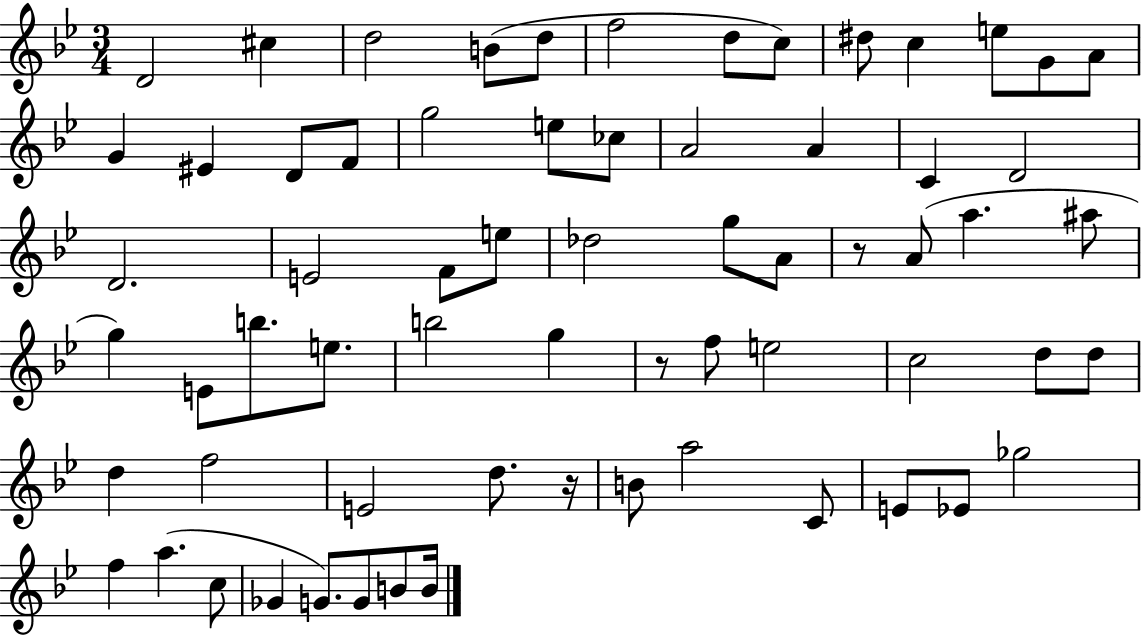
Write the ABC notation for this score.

X:1
T:
M:3/4
L:1/8
K:Bb
D4 ^c2 | d4 (=B d | f4 d c) | ^d c2 =e G A |
G2 ^E2 D F | g4 =e _c | A4 A2 | C2 D4 |
D6 | =E4 F =e | _d4 g A | z (A a3 ^a |
g2) =E =b3/2 =e3/2 | =b4 g2 | z f =e4 | c4 d d |
d2 f4 | =E4 d3/2 z/2 | =B a4 C | =E _E _g4 |
f2 (a3 c | _G2 =G3/2) =G =B =B/2 |]